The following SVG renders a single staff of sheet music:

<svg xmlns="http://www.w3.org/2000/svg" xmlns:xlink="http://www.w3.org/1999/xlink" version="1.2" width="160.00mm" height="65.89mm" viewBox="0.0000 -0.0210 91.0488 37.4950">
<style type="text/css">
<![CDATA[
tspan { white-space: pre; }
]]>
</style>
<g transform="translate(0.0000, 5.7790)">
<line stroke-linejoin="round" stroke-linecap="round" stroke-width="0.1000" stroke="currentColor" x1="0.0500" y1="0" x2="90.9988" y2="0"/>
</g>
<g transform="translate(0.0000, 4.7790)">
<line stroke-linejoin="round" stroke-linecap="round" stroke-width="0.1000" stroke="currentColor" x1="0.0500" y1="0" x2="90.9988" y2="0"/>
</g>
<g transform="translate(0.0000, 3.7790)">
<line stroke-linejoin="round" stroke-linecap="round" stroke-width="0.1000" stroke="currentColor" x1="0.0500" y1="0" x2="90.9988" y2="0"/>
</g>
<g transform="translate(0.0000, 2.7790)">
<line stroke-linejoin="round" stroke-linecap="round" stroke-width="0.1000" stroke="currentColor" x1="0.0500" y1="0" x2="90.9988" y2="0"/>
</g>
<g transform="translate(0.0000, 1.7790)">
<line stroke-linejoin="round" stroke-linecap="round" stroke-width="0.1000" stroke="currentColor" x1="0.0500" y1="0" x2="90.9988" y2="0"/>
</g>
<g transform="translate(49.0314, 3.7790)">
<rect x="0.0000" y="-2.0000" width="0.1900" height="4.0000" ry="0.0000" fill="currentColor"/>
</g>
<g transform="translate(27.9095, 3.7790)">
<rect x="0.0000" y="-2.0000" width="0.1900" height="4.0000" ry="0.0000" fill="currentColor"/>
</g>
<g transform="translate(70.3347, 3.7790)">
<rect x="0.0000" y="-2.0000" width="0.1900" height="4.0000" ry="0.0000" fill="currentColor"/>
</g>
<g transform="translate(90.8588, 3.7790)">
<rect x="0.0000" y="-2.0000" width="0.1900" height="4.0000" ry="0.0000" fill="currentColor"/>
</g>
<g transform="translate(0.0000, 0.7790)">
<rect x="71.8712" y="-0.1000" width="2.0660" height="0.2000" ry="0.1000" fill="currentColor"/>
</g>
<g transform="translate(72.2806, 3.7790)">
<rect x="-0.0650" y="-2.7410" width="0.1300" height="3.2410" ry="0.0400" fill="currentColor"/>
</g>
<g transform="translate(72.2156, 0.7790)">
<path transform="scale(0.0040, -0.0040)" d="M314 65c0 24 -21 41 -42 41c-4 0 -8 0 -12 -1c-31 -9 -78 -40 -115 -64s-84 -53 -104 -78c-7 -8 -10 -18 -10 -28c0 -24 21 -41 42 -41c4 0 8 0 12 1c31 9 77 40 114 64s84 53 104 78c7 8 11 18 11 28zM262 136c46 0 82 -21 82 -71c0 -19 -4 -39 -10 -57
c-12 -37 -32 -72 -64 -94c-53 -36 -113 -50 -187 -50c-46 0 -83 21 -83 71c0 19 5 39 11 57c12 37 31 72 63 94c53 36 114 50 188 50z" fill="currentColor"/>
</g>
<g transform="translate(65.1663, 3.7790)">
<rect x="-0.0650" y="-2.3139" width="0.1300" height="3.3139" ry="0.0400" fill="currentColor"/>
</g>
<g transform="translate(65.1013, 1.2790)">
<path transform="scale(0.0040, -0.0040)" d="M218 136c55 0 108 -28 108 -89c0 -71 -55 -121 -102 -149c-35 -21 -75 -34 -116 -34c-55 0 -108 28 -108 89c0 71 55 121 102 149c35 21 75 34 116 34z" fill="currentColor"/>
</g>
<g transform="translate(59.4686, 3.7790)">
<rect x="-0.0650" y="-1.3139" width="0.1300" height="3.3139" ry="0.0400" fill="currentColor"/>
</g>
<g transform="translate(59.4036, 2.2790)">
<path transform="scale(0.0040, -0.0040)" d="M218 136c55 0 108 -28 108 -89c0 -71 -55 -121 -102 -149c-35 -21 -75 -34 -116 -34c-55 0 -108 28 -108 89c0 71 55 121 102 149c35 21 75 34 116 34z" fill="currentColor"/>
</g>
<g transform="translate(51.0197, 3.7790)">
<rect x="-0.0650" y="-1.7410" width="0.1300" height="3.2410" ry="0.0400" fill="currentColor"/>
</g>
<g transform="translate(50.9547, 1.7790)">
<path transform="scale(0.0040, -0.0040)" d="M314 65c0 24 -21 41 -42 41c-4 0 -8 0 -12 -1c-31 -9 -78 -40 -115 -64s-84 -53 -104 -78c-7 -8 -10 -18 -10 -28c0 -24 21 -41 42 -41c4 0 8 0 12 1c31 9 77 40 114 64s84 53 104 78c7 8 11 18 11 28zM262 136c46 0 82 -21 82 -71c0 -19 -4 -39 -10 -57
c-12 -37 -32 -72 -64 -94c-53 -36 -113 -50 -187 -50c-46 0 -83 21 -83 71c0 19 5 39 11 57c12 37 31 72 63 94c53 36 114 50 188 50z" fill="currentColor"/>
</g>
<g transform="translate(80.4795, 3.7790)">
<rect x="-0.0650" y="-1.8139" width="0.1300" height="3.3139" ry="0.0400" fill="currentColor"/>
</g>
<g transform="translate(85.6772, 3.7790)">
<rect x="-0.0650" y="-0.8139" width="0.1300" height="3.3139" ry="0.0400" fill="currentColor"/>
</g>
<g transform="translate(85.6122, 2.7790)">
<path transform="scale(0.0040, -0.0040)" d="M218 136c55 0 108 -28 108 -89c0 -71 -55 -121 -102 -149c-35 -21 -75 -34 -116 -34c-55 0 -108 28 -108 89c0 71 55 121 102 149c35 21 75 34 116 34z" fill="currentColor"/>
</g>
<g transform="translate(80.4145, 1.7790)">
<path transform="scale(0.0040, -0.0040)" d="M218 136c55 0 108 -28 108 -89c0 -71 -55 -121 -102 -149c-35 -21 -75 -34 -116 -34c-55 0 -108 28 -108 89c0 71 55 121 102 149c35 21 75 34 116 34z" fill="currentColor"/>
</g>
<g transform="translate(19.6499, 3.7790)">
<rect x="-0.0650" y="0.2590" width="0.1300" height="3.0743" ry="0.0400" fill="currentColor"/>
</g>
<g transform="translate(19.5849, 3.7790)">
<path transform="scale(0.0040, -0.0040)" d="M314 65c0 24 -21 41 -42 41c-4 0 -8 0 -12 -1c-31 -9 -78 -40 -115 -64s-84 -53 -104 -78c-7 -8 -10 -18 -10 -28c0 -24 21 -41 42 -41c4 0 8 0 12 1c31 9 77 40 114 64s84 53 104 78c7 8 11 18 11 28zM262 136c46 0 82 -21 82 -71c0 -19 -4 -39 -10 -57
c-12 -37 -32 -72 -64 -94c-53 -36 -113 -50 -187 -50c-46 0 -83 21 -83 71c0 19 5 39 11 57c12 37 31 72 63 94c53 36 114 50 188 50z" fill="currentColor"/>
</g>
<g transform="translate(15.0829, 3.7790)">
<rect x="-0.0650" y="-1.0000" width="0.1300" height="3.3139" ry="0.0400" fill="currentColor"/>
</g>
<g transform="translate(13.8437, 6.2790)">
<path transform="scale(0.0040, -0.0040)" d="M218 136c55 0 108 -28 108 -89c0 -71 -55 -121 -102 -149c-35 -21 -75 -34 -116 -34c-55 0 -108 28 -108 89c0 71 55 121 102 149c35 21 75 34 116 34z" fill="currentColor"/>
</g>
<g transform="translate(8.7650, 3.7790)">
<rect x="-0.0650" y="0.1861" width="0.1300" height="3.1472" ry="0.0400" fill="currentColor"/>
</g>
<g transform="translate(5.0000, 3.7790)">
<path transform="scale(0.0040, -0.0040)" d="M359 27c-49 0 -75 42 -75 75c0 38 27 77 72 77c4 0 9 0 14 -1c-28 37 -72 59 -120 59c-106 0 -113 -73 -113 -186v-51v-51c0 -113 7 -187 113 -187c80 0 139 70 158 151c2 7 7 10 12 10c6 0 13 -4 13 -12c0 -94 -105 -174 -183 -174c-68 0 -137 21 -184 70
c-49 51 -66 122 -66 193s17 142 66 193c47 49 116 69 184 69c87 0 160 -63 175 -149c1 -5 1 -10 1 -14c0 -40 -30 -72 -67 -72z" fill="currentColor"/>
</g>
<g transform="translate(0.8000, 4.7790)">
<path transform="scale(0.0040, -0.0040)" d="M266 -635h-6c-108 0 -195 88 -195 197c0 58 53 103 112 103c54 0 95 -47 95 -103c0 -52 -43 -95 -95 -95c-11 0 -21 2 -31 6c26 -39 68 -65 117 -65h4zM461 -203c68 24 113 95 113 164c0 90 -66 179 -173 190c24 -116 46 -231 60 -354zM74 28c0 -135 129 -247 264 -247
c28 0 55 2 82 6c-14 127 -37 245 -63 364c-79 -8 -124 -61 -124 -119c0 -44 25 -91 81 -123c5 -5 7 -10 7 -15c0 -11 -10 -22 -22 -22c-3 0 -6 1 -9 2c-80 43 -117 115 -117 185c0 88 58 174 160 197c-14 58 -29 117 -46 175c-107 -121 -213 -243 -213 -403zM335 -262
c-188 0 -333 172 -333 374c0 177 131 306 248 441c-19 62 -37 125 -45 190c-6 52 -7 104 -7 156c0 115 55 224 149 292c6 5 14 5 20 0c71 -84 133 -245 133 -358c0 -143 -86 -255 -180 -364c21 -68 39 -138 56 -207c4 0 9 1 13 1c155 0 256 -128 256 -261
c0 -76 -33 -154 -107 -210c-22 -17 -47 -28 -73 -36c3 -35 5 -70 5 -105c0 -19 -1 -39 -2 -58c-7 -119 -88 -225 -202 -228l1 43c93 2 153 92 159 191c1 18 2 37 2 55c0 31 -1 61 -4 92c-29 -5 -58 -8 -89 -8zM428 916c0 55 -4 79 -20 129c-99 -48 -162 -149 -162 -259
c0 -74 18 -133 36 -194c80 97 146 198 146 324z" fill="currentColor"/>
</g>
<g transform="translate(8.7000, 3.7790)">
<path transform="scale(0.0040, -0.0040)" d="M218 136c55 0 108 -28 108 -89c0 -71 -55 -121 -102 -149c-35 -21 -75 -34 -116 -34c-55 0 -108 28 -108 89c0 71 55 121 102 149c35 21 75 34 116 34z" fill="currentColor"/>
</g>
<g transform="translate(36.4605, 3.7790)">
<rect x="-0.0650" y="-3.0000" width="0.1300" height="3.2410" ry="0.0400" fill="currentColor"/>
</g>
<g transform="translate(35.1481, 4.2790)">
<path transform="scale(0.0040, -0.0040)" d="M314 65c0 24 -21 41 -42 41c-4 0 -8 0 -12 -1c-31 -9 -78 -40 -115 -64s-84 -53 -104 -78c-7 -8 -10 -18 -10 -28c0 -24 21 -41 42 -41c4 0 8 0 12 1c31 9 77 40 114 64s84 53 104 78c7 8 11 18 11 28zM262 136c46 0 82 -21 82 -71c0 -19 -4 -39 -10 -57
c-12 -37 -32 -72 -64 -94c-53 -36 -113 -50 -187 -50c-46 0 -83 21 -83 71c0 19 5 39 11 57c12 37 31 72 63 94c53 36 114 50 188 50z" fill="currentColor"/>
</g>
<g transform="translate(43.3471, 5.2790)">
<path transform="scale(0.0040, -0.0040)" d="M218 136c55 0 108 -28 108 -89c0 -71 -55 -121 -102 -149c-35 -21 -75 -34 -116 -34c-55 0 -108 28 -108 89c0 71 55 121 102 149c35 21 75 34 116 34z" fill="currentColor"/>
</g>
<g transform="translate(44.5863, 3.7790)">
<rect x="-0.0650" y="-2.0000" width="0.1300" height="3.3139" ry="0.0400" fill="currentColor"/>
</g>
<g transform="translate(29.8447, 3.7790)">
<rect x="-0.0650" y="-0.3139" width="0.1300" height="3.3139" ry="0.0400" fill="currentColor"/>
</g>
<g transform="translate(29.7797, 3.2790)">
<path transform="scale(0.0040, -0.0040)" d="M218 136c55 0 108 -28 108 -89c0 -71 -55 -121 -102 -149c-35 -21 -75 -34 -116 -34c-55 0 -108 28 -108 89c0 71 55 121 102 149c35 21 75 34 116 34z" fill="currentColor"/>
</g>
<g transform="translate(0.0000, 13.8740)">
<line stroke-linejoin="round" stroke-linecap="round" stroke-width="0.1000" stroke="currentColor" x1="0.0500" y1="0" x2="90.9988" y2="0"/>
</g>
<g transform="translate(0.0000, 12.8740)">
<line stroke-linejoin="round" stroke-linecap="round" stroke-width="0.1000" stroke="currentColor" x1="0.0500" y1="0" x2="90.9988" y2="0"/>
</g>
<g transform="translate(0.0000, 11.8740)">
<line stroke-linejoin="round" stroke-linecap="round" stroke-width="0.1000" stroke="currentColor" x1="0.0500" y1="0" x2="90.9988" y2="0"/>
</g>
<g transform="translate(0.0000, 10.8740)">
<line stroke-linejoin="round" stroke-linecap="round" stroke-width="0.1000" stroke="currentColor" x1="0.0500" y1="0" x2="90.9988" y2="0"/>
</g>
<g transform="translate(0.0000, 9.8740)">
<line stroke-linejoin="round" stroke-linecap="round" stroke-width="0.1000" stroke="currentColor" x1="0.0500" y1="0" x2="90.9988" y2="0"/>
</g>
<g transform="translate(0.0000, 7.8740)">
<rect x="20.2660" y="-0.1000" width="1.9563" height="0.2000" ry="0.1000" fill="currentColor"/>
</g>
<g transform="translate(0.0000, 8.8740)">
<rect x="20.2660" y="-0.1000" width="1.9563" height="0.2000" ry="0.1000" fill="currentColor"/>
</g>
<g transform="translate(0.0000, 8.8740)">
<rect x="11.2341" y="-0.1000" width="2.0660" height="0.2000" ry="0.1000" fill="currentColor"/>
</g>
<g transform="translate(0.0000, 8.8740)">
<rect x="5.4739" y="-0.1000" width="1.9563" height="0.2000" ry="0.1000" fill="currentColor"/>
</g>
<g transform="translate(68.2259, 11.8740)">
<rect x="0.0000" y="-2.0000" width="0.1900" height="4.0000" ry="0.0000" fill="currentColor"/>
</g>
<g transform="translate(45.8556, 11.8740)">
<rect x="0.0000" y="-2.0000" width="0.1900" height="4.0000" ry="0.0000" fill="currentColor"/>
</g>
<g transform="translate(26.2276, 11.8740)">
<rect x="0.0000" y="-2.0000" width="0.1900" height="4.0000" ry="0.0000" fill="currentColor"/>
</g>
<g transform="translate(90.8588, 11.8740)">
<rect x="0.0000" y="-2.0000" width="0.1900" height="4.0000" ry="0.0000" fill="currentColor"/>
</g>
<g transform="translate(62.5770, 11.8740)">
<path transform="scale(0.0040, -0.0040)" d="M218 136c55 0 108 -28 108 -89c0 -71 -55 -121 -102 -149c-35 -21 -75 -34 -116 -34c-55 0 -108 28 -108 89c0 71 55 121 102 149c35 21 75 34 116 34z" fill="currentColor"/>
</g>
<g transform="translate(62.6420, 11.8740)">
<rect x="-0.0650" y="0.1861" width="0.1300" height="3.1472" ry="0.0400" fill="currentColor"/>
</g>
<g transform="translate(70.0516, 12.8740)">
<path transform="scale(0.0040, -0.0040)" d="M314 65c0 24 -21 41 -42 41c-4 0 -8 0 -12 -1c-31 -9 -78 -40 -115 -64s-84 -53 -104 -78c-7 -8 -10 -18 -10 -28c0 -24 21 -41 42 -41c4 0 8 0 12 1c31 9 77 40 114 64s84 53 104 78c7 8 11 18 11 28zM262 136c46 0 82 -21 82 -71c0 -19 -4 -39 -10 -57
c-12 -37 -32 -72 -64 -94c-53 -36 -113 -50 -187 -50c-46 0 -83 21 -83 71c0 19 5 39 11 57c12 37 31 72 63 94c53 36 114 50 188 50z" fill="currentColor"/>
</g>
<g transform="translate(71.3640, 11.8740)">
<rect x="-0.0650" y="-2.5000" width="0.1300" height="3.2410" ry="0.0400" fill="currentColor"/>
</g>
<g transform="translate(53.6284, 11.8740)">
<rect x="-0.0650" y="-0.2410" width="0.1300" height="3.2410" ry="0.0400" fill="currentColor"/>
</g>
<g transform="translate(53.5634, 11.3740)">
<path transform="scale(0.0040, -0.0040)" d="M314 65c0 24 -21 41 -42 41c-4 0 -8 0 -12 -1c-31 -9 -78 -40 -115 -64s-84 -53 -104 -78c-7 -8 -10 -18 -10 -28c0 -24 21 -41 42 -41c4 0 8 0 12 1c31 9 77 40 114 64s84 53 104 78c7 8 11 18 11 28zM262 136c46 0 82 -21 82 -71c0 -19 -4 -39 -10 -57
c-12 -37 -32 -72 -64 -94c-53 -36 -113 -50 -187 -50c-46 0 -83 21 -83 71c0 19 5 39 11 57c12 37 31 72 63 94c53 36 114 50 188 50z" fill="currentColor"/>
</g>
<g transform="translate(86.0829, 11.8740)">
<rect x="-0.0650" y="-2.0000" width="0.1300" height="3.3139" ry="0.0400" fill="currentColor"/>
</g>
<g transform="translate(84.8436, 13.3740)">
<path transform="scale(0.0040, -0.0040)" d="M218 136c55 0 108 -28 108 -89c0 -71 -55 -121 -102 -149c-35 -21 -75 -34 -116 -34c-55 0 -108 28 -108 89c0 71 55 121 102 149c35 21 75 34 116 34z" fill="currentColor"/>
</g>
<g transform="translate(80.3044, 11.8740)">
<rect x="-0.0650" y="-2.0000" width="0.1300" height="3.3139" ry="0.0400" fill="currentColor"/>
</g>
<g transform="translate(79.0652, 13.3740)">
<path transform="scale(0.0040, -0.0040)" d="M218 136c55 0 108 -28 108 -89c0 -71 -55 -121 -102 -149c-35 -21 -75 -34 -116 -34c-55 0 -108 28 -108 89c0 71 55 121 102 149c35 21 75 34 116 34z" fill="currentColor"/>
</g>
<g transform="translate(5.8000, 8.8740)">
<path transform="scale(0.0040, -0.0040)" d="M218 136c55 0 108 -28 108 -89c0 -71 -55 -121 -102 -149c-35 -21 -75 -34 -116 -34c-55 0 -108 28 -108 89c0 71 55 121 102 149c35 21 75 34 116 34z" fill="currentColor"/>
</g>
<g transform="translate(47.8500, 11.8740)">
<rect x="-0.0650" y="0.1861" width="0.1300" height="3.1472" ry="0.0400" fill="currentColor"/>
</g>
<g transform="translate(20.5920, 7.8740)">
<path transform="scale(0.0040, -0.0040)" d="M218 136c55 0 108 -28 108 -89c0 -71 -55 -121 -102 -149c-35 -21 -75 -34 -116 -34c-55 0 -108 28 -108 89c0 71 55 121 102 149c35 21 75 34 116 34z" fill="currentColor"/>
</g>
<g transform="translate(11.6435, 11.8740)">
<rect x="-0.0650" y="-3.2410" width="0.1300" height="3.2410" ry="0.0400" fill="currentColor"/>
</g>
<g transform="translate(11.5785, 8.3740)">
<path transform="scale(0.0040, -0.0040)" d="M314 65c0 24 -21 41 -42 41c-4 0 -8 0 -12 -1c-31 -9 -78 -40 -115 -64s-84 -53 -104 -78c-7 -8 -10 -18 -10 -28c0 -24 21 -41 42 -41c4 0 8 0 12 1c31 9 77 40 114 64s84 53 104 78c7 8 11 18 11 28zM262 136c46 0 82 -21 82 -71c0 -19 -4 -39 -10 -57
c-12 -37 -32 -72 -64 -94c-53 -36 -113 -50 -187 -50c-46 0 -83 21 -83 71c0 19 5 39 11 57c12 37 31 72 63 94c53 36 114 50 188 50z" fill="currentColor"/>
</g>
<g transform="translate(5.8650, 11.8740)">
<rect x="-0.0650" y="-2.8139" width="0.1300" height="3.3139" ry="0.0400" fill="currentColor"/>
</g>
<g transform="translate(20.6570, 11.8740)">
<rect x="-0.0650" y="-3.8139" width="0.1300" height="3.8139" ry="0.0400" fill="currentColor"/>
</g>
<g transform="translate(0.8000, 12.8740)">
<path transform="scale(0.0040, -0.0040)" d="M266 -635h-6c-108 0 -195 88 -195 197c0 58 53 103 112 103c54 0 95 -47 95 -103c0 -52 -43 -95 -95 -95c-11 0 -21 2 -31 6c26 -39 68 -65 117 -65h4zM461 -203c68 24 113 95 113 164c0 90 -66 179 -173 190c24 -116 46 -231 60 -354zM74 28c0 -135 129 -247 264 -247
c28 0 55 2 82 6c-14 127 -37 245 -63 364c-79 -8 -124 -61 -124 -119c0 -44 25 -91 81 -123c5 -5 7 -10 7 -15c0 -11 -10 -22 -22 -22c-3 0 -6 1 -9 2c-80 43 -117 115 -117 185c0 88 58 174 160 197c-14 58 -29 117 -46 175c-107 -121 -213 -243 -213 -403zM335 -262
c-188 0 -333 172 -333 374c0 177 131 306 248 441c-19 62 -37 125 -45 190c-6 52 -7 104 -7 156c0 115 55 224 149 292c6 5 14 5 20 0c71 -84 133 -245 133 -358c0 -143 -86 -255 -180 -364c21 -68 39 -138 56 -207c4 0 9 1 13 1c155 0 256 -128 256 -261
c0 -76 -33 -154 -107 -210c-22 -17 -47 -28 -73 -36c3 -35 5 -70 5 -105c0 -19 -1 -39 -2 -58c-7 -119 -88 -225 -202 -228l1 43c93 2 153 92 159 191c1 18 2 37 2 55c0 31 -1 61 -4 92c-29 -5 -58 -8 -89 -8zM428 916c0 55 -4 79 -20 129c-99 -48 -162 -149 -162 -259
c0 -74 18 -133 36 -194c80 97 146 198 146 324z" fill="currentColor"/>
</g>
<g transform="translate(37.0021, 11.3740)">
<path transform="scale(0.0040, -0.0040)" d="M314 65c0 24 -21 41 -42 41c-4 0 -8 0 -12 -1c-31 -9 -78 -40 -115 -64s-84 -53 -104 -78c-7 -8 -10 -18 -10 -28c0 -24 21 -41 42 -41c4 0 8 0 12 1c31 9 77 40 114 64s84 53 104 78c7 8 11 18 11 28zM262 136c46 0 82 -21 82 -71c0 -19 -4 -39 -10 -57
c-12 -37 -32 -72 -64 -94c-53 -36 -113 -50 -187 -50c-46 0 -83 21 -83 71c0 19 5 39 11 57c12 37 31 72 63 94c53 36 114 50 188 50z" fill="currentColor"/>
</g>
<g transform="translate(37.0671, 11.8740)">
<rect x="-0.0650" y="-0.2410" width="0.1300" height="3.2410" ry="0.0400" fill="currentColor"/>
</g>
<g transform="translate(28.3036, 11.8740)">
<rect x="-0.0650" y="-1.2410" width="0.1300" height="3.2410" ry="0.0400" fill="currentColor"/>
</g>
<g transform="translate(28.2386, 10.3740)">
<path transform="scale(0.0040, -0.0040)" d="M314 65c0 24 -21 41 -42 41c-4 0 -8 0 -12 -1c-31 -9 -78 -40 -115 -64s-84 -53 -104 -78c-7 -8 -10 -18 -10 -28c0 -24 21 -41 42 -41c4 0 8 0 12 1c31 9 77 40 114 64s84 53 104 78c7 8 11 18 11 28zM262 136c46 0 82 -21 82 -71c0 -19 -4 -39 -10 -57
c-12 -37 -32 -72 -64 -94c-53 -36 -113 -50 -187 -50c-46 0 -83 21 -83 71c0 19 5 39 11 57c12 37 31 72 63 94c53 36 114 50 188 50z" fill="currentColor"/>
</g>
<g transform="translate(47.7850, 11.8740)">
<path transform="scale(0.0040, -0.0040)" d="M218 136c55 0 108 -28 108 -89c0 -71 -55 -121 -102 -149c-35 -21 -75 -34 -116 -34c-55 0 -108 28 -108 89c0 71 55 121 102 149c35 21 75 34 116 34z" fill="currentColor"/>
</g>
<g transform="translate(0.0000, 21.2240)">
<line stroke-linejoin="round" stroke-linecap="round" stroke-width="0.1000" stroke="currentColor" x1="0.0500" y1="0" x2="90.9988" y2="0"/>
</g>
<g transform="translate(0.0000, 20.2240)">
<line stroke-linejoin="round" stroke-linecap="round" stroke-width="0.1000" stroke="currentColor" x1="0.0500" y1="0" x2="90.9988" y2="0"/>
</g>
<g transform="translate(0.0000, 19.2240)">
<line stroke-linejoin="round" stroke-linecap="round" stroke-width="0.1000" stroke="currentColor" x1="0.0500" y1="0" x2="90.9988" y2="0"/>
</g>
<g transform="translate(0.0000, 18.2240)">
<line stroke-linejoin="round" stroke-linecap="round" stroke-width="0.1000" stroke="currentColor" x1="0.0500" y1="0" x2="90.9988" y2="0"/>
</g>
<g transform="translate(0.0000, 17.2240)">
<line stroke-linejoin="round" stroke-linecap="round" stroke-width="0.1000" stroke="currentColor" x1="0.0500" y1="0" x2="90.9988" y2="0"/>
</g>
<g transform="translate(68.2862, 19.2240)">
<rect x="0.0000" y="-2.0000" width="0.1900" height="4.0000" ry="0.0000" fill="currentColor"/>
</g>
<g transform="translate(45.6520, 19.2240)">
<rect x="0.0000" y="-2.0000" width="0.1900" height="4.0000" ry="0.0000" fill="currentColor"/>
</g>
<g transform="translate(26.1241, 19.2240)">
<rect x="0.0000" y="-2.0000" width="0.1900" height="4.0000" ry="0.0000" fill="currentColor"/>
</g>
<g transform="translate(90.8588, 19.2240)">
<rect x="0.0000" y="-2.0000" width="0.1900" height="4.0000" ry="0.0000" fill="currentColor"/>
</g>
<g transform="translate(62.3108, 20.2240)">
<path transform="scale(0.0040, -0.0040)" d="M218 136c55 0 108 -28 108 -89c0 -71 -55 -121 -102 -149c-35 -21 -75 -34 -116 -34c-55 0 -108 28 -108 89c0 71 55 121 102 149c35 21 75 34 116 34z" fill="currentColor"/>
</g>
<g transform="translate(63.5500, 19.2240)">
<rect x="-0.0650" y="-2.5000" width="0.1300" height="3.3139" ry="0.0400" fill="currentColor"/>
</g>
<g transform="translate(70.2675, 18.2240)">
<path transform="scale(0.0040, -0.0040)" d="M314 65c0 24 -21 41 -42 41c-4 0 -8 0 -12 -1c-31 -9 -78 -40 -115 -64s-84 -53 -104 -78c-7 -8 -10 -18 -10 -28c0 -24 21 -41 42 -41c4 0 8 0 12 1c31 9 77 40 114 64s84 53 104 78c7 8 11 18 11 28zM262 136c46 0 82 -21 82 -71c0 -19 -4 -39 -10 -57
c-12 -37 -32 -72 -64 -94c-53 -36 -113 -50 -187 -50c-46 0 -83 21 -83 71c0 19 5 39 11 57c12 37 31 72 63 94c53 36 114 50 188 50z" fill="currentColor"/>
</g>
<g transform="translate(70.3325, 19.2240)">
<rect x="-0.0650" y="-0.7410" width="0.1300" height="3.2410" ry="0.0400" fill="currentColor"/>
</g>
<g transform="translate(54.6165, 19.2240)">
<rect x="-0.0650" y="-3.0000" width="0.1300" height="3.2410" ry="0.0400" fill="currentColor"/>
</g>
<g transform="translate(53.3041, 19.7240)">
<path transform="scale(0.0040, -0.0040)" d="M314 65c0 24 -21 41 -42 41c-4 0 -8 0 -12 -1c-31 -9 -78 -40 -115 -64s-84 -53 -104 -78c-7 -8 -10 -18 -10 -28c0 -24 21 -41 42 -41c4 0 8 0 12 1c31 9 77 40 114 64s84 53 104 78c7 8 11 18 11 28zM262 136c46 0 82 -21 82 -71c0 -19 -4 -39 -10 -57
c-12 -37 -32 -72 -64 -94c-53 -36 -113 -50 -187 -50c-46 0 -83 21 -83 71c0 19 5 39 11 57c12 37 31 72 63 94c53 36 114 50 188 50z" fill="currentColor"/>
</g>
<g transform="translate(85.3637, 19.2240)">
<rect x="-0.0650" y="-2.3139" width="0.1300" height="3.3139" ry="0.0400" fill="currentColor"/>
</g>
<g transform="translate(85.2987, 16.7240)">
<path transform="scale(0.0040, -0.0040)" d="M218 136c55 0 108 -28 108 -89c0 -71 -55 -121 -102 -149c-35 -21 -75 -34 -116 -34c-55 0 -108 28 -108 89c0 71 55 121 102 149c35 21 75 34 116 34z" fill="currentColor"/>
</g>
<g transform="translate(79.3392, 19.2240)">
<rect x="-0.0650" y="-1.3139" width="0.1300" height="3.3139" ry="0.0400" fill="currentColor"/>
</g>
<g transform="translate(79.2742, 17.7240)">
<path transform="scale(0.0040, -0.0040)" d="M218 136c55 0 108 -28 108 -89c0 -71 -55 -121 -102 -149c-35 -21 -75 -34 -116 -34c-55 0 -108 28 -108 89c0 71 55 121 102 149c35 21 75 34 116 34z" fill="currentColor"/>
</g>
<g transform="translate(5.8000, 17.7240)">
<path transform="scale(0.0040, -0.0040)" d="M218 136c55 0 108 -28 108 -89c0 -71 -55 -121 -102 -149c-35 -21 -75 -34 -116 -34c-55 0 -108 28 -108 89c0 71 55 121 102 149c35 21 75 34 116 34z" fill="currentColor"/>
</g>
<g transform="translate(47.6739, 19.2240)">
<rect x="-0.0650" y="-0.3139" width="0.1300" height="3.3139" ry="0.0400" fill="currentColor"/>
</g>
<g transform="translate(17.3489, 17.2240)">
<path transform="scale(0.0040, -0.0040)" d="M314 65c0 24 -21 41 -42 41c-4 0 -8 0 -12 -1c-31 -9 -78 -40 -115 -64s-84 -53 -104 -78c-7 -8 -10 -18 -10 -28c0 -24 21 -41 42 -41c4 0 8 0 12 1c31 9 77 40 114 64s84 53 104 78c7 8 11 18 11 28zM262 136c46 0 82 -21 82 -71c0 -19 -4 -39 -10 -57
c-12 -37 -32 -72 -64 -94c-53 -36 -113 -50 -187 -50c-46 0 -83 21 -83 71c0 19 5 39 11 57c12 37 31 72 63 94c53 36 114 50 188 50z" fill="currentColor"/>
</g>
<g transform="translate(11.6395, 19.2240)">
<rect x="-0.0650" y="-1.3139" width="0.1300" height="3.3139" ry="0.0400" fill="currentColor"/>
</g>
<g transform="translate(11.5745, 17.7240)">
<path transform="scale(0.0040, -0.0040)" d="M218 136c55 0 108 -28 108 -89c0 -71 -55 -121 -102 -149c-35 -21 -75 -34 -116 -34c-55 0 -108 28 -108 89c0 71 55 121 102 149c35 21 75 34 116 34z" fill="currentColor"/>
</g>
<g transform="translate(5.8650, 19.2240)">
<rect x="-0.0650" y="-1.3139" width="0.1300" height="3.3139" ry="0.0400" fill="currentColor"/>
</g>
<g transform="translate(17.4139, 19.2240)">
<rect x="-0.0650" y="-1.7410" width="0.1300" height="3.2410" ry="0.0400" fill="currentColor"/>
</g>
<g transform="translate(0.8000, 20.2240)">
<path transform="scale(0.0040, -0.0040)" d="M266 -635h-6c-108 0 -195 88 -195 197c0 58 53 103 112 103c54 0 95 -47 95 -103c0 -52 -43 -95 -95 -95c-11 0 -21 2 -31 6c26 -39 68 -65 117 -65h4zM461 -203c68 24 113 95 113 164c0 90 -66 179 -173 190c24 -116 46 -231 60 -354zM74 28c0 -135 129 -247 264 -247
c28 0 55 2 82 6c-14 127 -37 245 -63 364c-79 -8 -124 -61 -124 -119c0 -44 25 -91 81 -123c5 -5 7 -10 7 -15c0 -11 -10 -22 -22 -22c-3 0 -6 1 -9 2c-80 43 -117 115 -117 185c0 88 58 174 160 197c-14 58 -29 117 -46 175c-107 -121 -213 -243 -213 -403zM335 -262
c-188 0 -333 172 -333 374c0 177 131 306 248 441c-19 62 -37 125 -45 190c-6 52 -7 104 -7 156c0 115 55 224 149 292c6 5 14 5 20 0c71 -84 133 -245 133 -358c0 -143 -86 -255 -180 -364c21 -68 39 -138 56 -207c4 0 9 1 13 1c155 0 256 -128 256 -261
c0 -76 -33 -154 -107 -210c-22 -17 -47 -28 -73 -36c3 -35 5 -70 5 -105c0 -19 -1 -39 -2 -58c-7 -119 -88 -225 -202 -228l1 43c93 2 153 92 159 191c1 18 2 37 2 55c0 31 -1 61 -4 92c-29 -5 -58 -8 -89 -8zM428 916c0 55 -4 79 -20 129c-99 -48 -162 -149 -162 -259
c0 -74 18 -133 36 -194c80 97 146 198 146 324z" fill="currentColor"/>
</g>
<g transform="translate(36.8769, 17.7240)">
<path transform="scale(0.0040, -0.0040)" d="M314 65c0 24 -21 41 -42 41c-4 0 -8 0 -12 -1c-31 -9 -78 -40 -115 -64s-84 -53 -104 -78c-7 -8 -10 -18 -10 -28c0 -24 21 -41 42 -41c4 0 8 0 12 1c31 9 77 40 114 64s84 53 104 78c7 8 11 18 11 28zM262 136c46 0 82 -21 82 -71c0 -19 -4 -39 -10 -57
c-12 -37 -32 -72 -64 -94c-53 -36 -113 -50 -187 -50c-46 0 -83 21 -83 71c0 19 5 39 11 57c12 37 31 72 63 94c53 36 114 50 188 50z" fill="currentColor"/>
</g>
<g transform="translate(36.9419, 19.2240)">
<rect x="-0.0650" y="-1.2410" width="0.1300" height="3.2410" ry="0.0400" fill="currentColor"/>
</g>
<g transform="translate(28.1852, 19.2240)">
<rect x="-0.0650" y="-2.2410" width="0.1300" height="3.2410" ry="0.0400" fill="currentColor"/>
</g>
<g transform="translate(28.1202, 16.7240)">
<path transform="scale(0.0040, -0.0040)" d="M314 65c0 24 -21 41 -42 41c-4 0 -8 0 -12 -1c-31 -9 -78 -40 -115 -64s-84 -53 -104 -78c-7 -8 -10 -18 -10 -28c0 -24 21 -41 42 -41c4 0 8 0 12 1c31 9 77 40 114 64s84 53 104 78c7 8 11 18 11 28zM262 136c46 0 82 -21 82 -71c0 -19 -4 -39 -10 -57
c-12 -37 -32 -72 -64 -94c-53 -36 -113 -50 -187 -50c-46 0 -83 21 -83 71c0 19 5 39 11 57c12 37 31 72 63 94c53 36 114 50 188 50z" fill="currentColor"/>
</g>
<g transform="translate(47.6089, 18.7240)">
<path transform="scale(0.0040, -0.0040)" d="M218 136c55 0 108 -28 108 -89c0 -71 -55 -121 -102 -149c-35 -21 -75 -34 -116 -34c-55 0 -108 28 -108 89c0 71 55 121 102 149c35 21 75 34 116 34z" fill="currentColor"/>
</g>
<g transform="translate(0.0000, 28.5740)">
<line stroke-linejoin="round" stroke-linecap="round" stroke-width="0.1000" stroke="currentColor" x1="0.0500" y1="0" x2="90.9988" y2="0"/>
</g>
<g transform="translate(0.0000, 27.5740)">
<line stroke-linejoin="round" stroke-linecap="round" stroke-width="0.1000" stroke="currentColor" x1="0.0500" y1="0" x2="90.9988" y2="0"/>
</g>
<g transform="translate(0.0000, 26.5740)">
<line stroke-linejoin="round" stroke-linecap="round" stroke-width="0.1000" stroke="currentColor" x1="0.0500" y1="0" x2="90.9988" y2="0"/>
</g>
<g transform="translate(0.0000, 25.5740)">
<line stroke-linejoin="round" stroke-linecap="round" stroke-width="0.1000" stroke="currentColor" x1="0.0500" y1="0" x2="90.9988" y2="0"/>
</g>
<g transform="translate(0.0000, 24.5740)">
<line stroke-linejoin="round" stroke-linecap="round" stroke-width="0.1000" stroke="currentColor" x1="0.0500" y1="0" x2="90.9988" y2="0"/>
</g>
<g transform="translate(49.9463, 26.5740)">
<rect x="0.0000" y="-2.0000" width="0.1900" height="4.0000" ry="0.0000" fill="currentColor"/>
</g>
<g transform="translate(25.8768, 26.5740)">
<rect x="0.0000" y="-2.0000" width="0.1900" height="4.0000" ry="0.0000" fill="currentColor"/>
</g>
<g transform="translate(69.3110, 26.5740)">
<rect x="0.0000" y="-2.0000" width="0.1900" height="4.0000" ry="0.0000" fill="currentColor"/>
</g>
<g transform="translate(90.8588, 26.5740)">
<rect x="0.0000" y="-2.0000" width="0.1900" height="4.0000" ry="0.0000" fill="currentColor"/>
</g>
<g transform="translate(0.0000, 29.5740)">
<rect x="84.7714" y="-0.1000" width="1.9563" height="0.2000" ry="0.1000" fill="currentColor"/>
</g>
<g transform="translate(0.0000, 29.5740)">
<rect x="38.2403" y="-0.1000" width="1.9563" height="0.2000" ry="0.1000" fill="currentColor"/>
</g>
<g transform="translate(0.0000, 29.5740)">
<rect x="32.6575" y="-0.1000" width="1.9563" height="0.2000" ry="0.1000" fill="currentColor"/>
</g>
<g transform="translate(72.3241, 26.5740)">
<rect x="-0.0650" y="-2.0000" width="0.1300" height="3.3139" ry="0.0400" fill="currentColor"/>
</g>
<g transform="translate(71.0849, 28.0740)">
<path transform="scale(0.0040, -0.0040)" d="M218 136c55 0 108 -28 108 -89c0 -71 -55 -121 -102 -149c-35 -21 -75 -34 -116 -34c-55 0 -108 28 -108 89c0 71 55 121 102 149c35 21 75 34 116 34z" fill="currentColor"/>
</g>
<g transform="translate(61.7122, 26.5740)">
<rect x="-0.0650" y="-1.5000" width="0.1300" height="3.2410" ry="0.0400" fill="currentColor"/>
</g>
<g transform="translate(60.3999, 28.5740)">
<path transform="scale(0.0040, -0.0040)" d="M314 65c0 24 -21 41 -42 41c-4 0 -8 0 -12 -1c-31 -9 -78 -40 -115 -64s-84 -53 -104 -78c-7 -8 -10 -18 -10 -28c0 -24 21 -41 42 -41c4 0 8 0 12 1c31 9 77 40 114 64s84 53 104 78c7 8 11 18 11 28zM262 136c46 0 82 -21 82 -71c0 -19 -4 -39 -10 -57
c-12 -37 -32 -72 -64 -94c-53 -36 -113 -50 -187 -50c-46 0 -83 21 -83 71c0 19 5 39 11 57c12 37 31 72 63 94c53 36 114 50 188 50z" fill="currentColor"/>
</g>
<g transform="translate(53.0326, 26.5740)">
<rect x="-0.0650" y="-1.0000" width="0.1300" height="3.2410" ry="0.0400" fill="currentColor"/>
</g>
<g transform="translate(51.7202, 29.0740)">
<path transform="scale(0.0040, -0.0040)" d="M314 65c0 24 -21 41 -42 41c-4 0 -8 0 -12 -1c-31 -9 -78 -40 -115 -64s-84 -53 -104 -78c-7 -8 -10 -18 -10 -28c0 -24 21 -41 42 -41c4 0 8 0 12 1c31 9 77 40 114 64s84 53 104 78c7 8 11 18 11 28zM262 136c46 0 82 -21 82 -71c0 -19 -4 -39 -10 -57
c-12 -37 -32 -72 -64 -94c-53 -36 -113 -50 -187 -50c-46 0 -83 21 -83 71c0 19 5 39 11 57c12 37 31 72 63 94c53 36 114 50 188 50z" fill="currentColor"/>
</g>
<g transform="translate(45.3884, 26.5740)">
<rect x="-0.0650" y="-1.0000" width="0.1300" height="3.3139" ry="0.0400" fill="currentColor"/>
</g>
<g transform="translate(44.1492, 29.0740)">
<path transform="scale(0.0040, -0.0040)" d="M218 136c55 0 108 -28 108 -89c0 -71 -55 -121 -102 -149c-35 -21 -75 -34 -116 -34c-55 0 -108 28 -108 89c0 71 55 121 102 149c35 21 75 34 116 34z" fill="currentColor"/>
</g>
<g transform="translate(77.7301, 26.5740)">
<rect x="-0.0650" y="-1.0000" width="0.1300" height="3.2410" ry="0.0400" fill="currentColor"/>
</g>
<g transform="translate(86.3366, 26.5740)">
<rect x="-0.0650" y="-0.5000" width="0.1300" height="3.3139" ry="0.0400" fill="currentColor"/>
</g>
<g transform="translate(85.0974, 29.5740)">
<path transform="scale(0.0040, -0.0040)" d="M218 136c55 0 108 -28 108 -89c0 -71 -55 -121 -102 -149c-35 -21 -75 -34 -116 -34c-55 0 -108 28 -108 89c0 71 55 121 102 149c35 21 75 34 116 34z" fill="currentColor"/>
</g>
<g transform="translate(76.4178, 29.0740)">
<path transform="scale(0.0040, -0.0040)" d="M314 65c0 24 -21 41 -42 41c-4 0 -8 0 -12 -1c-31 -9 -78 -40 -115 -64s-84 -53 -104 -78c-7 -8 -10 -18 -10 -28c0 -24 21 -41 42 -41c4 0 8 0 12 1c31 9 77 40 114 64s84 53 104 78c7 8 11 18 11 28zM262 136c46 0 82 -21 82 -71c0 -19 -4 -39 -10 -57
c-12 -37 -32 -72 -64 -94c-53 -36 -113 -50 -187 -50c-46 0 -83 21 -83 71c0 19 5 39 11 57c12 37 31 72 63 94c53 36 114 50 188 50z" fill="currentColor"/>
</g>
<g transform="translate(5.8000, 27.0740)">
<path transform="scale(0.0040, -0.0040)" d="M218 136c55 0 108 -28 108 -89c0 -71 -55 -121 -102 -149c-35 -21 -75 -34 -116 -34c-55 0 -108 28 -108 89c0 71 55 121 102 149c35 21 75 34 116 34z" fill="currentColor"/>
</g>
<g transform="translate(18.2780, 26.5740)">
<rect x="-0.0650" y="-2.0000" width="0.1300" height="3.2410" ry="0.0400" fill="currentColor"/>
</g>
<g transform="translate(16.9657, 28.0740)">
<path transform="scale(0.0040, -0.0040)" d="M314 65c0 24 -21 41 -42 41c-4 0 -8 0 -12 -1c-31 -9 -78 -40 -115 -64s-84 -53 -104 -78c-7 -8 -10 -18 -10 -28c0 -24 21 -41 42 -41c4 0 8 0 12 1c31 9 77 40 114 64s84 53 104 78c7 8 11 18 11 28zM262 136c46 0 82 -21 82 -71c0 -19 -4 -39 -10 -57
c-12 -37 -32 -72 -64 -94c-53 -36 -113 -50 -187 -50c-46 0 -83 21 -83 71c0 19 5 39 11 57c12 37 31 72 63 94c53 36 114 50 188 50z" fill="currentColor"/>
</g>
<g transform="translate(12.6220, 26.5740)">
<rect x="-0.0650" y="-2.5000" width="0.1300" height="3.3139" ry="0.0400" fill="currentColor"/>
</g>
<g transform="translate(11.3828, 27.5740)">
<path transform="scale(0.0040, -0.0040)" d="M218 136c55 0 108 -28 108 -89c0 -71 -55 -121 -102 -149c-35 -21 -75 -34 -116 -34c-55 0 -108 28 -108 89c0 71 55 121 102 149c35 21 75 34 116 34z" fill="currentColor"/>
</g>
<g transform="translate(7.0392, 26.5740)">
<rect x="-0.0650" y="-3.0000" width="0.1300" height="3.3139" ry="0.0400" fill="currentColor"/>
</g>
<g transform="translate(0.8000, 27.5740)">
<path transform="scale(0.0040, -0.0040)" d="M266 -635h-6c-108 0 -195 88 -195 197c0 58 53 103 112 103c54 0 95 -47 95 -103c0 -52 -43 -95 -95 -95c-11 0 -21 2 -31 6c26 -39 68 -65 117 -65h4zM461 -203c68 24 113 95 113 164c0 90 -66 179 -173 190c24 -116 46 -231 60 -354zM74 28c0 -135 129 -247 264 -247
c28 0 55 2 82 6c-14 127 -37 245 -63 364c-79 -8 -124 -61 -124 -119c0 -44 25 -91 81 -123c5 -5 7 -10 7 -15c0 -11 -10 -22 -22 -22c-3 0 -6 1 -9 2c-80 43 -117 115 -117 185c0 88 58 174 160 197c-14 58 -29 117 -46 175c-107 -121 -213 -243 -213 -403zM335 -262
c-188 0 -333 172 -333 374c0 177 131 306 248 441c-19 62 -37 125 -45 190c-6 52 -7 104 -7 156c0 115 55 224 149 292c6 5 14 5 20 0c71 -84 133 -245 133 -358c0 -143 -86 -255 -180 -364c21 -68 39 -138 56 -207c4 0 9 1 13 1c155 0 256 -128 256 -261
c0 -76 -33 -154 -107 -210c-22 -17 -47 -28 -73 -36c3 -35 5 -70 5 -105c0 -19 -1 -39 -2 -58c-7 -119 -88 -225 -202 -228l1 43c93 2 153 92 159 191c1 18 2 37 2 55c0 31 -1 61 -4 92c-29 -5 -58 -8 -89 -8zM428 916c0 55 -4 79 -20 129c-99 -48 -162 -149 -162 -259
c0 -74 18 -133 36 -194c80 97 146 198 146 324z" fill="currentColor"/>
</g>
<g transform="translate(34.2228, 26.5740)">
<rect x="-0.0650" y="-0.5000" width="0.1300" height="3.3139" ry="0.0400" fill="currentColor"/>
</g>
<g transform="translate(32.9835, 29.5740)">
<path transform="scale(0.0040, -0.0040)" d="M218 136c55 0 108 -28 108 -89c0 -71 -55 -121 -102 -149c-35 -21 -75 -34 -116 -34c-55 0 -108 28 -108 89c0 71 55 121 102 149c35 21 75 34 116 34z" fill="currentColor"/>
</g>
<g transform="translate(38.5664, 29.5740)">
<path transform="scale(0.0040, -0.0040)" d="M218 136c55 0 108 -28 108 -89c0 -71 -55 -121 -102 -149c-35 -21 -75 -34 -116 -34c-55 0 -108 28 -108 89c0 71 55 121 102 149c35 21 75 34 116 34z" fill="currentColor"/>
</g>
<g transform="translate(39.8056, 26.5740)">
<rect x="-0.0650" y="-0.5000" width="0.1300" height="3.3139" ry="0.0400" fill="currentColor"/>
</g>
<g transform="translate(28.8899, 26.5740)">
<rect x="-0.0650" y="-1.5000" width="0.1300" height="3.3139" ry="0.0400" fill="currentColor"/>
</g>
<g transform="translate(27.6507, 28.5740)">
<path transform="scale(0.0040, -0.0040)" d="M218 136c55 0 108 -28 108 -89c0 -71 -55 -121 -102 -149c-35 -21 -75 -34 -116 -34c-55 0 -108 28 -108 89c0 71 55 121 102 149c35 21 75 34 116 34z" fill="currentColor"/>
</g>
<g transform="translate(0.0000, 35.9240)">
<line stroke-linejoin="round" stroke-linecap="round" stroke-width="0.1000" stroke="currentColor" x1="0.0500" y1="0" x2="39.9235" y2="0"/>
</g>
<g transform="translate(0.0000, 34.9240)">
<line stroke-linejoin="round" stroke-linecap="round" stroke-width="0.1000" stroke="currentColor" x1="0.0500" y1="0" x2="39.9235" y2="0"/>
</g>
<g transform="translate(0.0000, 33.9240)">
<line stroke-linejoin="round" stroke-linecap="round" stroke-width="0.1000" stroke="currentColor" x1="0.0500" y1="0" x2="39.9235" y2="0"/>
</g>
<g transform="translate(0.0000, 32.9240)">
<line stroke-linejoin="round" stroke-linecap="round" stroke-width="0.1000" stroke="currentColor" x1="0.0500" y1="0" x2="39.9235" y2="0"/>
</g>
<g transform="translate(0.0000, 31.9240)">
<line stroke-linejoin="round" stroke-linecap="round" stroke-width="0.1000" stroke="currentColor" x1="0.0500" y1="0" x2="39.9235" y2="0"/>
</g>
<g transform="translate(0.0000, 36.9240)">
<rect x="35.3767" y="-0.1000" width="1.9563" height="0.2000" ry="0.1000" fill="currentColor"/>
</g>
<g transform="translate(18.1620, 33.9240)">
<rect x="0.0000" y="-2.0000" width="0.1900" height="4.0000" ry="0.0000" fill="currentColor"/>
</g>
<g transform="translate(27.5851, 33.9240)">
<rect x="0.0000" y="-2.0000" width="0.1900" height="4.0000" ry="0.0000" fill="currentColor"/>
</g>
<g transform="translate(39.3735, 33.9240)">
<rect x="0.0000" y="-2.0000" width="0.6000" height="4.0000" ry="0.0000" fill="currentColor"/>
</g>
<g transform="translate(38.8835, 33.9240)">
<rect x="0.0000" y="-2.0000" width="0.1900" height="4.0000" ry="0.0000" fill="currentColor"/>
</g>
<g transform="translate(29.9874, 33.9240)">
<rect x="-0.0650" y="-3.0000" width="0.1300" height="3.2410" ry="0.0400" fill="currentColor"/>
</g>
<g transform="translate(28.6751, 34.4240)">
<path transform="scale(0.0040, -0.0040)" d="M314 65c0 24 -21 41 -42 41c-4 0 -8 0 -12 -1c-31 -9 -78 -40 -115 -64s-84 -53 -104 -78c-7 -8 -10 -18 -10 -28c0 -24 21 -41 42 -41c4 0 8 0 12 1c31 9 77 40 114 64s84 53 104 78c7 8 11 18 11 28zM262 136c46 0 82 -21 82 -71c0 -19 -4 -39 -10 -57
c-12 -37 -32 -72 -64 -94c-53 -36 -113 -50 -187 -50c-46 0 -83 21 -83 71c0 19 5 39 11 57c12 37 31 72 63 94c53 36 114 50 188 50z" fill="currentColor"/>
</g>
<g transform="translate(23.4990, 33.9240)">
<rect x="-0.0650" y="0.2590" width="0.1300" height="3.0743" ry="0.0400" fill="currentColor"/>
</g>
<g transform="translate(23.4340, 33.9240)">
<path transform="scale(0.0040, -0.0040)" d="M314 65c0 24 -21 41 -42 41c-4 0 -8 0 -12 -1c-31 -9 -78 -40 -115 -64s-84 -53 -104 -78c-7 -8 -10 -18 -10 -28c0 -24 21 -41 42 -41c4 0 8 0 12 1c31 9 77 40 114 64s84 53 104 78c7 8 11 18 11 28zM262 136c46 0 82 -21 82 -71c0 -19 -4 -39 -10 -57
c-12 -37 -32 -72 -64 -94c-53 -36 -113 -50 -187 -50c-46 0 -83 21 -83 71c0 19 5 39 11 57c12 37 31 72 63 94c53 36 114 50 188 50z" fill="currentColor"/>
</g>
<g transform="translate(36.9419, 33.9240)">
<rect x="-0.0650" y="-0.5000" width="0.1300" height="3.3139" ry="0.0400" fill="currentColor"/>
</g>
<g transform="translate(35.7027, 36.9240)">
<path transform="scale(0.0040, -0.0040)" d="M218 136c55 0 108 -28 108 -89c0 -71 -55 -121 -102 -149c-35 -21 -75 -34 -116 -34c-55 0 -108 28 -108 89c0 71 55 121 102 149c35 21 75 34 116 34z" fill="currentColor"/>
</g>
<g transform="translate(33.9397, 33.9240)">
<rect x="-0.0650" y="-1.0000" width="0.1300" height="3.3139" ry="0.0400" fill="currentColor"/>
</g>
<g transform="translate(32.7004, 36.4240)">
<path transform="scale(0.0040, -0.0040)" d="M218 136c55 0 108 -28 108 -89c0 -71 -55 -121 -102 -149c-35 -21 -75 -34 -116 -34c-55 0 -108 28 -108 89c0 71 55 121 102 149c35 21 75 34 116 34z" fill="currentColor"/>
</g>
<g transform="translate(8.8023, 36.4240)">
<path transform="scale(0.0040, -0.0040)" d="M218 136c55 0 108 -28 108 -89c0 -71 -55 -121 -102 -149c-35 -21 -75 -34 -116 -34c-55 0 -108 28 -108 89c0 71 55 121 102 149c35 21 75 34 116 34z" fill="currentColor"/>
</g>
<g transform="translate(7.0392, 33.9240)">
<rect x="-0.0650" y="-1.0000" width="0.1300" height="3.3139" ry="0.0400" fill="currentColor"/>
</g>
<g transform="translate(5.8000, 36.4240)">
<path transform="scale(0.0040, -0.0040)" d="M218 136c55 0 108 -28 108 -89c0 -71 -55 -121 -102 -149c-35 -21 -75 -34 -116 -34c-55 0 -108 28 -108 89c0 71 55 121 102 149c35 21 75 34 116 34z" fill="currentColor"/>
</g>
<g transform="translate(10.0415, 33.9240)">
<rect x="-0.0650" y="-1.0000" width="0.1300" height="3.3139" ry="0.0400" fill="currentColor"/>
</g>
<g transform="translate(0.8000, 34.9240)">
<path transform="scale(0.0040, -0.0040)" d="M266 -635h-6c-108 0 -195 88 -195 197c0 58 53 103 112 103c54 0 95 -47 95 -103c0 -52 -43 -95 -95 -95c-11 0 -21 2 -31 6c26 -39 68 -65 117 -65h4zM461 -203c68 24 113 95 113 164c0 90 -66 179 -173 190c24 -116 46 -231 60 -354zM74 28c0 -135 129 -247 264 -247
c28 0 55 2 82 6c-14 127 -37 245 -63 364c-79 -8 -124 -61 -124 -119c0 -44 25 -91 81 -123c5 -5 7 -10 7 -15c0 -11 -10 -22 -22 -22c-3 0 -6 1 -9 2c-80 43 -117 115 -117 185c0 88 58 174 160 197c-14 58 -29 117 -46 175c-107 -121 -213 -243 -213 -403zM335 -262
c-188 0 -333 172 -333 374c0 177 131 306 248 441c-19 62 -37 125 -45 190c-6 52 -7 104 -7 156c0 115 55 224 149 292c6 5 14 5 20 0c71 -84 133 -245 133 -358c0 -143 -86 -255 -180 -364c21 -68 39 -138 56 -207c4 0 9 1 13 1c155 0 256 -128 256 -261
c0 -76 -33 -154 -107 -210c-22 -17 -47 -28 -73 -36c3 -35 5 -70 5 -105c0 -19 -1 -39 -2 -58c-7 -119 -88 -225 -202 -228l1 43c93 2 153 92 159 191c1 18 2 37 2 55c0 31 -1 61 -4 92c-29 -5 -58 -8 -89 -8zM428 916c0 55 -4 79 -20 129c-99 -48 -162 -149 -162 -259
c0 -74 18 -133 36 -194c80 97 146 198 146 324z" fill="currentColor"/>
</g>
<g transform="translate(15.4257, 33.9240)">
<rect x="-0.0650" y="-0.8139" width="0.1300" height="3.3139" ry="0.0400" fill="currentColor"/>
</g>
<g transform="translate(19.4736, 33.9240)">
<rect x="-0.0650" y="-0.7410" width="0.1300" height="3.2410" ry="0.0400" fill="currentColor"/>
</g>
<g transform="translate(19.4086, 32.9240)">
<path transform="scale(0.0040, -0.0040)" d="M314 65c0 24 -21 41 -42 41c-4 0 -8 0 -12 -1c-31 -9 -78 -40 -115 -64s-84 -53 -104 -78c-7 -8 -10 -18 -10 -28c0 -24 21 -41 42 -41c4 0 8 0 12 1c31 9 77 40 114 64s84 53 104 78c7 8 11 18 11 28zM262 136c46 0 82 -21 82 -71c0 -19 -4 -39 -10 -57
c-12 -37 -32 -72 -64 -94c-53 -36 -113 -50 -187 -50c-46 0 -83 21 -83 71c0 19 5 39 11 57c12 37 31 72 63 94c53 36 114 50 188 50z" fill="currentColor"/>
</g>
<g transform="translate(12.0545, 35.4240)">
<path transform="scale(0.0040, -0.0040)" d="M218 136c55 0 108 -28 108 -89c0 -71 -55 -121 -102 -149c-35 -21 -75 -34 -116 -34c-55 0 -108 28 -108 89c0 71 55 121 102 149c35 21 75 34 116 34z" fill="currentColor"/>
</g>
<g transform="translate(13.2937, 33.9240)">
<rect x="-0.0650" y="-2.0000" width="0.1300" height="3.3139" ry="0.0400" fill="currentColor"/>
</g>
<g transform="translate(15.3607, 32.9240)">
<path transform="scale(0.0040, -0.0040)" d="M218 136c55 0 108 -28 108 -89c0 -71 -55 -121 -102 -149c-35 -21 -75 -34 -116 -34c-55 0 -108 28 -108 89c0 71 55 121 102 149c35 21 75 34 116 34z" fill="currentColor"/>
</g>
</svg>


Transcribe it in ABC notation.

X:1
T:
M:C
L:1/8
K:C
B2 D2 B4 | c2 A4 F2 | f4 e2 g2 | a4 f2 d2 |
a2 b4 c'2 | e4 c4 | B2 c4 B2 | G4 F2 F2 |
e2 e2 f4 | g4 e4 | c2 A4 G2 | d4 e2 g2 |
A2 G2 F4 | E2 C2 C2 D2 | D4 E4 | F2 D4 C2 |
D2 D2 F2 d2 | d4 B4 | A4 D2 C2 |]